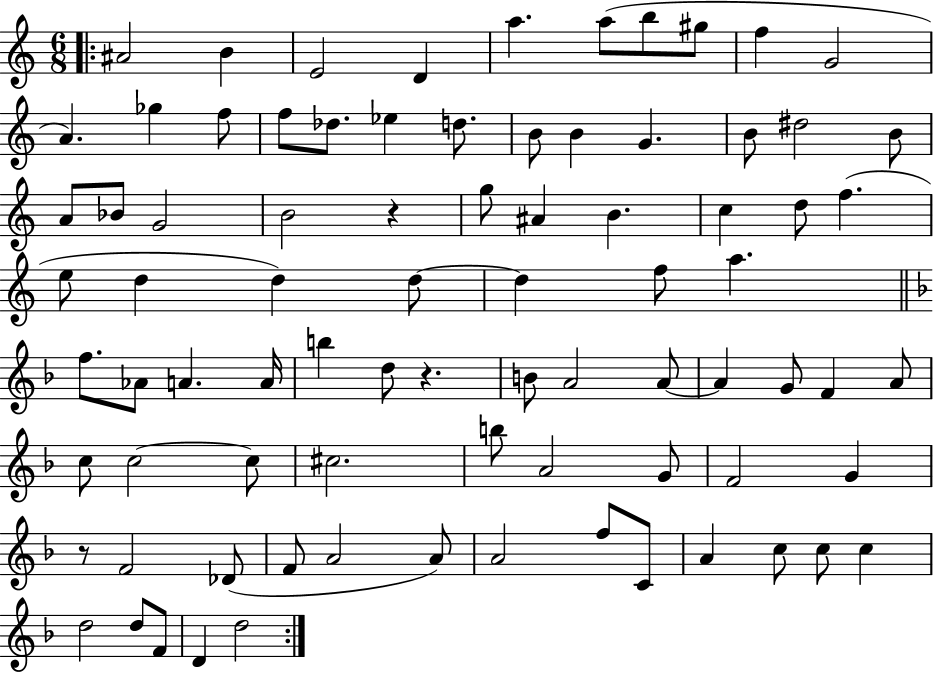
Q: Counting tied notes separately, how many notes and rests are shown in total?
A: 82